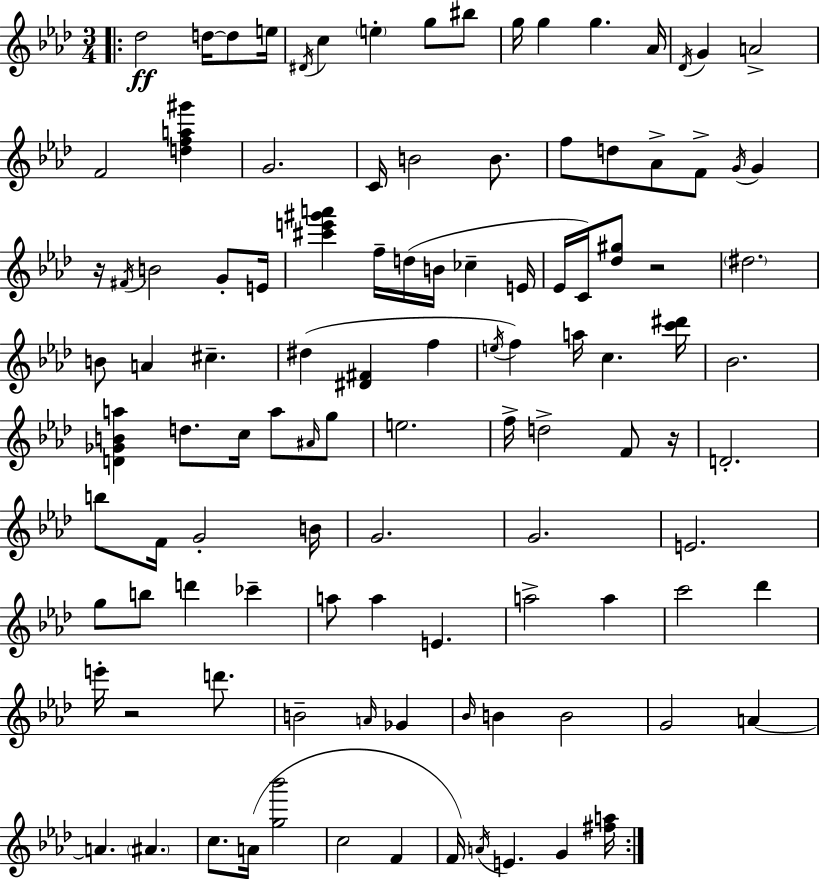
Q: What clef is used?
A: treble